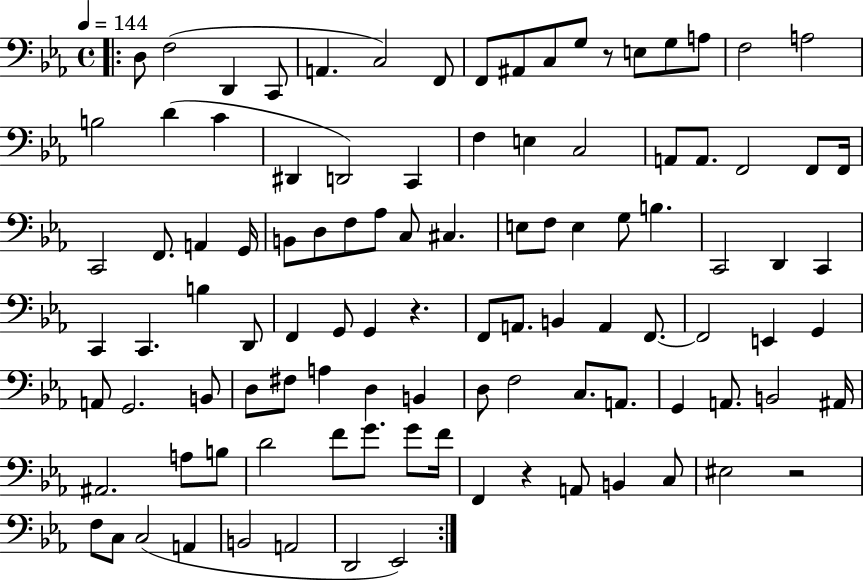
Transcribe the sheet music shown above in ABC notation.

X:1
T:
M:C
L:1/8
Q:1/4=144
K:Eb clef=bass
|: D, (F,4 D,,2 C,, | =A,,3 C,4) F,, | F,, ^A,, C, G, z =E, G, =A, | F,4 =A,4 |
=B,4 (D2 C2 | ^D,,2 =D,,4) C,,2 | F,2 =E,2 C,4 | =A,, =A,,3/2 F,,4 F,, F,,/2 |
C,,4 F,,3/2 =A,,2 G,,/2 | =B,, D, F, A, C, ^C,3 | =E, F, =E,2 G, =B,3 | C,,4 D,,2 C,,2 |
C,,2 C,,3 =B,2 D,, | F,,2 G,, G,,2 z3 | F,, =A,,3/2 =B,,2 =A,,2 F,,3/2- | F,,4 =E,,2 G,,2 |
=A,, G,,6 =B,, | D, ^F, =A,2 D,2 =B,,2 | D, F,4 C,3/2 =A,,3/2 | G,,2 =A,,3/2 =B,,4 ^A,,/2 |
^A,,6 =A, =B, | D4 F G3/2 G F/2 | F,,2 z2 =A,, =B,,2 C, | ^E,4 z4 |
F, C, (C,4 =A,,2 | =B,,4 =A,,4 | D,,4 E,,4) :|